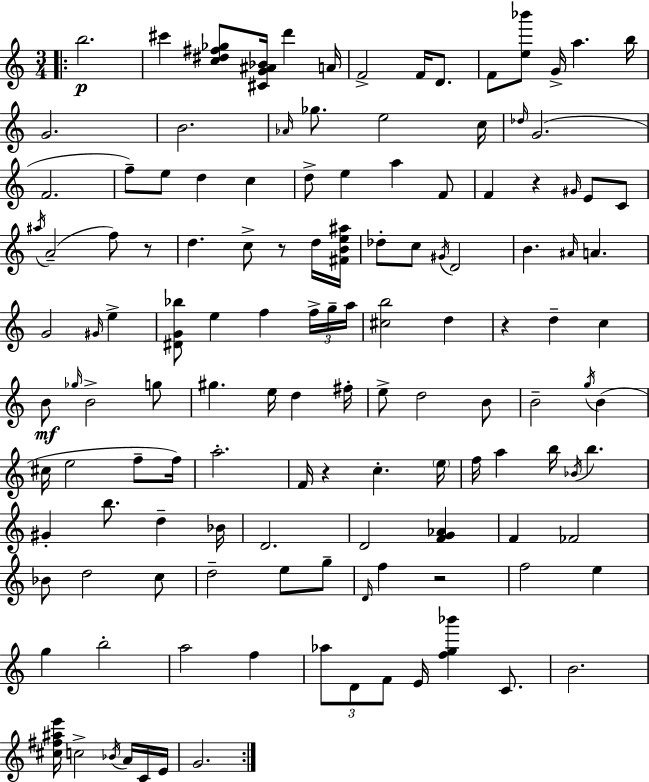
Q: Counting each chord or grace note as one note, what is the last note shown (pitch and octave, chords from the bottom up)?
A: G4